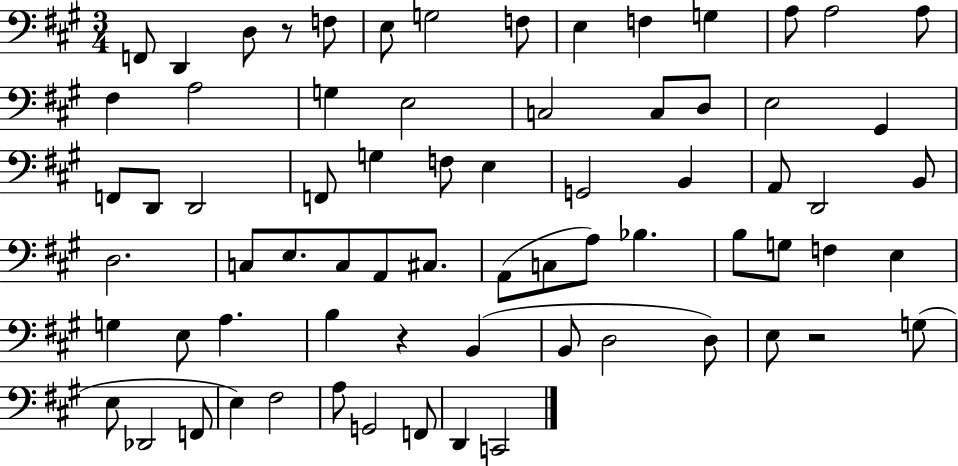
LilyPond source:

{
  \clef bass
  \numericTimeSignature
  \time 3/4
  \key a \major
  f,8 d,4 d8 r8 f8 | e8 g2 f8 | e4 f4 g4 | a8 a2 a8 | \break fis4 a2 | g4 e2 | c2 c8 d8 | e2 gis,4 | \break f,8 d,8 d,2 | f,8 g4 f8 e4 | g,2 b,4 | a,8 d,2 b,8 | \break d2. | c8 e8. c8 a,8 cis8. | a,8( c8 a8) bes4. | b8 g8 f4 e4 | \break g4 e8 a4. | b4 r4 b,4( | b,8 d2 d8) | e8 r2 g8( | \break e8 des,2 f,8 | e4) fis2 | a8 g,2 f,8 | d,4 c,2 | \break \bar "|."
}